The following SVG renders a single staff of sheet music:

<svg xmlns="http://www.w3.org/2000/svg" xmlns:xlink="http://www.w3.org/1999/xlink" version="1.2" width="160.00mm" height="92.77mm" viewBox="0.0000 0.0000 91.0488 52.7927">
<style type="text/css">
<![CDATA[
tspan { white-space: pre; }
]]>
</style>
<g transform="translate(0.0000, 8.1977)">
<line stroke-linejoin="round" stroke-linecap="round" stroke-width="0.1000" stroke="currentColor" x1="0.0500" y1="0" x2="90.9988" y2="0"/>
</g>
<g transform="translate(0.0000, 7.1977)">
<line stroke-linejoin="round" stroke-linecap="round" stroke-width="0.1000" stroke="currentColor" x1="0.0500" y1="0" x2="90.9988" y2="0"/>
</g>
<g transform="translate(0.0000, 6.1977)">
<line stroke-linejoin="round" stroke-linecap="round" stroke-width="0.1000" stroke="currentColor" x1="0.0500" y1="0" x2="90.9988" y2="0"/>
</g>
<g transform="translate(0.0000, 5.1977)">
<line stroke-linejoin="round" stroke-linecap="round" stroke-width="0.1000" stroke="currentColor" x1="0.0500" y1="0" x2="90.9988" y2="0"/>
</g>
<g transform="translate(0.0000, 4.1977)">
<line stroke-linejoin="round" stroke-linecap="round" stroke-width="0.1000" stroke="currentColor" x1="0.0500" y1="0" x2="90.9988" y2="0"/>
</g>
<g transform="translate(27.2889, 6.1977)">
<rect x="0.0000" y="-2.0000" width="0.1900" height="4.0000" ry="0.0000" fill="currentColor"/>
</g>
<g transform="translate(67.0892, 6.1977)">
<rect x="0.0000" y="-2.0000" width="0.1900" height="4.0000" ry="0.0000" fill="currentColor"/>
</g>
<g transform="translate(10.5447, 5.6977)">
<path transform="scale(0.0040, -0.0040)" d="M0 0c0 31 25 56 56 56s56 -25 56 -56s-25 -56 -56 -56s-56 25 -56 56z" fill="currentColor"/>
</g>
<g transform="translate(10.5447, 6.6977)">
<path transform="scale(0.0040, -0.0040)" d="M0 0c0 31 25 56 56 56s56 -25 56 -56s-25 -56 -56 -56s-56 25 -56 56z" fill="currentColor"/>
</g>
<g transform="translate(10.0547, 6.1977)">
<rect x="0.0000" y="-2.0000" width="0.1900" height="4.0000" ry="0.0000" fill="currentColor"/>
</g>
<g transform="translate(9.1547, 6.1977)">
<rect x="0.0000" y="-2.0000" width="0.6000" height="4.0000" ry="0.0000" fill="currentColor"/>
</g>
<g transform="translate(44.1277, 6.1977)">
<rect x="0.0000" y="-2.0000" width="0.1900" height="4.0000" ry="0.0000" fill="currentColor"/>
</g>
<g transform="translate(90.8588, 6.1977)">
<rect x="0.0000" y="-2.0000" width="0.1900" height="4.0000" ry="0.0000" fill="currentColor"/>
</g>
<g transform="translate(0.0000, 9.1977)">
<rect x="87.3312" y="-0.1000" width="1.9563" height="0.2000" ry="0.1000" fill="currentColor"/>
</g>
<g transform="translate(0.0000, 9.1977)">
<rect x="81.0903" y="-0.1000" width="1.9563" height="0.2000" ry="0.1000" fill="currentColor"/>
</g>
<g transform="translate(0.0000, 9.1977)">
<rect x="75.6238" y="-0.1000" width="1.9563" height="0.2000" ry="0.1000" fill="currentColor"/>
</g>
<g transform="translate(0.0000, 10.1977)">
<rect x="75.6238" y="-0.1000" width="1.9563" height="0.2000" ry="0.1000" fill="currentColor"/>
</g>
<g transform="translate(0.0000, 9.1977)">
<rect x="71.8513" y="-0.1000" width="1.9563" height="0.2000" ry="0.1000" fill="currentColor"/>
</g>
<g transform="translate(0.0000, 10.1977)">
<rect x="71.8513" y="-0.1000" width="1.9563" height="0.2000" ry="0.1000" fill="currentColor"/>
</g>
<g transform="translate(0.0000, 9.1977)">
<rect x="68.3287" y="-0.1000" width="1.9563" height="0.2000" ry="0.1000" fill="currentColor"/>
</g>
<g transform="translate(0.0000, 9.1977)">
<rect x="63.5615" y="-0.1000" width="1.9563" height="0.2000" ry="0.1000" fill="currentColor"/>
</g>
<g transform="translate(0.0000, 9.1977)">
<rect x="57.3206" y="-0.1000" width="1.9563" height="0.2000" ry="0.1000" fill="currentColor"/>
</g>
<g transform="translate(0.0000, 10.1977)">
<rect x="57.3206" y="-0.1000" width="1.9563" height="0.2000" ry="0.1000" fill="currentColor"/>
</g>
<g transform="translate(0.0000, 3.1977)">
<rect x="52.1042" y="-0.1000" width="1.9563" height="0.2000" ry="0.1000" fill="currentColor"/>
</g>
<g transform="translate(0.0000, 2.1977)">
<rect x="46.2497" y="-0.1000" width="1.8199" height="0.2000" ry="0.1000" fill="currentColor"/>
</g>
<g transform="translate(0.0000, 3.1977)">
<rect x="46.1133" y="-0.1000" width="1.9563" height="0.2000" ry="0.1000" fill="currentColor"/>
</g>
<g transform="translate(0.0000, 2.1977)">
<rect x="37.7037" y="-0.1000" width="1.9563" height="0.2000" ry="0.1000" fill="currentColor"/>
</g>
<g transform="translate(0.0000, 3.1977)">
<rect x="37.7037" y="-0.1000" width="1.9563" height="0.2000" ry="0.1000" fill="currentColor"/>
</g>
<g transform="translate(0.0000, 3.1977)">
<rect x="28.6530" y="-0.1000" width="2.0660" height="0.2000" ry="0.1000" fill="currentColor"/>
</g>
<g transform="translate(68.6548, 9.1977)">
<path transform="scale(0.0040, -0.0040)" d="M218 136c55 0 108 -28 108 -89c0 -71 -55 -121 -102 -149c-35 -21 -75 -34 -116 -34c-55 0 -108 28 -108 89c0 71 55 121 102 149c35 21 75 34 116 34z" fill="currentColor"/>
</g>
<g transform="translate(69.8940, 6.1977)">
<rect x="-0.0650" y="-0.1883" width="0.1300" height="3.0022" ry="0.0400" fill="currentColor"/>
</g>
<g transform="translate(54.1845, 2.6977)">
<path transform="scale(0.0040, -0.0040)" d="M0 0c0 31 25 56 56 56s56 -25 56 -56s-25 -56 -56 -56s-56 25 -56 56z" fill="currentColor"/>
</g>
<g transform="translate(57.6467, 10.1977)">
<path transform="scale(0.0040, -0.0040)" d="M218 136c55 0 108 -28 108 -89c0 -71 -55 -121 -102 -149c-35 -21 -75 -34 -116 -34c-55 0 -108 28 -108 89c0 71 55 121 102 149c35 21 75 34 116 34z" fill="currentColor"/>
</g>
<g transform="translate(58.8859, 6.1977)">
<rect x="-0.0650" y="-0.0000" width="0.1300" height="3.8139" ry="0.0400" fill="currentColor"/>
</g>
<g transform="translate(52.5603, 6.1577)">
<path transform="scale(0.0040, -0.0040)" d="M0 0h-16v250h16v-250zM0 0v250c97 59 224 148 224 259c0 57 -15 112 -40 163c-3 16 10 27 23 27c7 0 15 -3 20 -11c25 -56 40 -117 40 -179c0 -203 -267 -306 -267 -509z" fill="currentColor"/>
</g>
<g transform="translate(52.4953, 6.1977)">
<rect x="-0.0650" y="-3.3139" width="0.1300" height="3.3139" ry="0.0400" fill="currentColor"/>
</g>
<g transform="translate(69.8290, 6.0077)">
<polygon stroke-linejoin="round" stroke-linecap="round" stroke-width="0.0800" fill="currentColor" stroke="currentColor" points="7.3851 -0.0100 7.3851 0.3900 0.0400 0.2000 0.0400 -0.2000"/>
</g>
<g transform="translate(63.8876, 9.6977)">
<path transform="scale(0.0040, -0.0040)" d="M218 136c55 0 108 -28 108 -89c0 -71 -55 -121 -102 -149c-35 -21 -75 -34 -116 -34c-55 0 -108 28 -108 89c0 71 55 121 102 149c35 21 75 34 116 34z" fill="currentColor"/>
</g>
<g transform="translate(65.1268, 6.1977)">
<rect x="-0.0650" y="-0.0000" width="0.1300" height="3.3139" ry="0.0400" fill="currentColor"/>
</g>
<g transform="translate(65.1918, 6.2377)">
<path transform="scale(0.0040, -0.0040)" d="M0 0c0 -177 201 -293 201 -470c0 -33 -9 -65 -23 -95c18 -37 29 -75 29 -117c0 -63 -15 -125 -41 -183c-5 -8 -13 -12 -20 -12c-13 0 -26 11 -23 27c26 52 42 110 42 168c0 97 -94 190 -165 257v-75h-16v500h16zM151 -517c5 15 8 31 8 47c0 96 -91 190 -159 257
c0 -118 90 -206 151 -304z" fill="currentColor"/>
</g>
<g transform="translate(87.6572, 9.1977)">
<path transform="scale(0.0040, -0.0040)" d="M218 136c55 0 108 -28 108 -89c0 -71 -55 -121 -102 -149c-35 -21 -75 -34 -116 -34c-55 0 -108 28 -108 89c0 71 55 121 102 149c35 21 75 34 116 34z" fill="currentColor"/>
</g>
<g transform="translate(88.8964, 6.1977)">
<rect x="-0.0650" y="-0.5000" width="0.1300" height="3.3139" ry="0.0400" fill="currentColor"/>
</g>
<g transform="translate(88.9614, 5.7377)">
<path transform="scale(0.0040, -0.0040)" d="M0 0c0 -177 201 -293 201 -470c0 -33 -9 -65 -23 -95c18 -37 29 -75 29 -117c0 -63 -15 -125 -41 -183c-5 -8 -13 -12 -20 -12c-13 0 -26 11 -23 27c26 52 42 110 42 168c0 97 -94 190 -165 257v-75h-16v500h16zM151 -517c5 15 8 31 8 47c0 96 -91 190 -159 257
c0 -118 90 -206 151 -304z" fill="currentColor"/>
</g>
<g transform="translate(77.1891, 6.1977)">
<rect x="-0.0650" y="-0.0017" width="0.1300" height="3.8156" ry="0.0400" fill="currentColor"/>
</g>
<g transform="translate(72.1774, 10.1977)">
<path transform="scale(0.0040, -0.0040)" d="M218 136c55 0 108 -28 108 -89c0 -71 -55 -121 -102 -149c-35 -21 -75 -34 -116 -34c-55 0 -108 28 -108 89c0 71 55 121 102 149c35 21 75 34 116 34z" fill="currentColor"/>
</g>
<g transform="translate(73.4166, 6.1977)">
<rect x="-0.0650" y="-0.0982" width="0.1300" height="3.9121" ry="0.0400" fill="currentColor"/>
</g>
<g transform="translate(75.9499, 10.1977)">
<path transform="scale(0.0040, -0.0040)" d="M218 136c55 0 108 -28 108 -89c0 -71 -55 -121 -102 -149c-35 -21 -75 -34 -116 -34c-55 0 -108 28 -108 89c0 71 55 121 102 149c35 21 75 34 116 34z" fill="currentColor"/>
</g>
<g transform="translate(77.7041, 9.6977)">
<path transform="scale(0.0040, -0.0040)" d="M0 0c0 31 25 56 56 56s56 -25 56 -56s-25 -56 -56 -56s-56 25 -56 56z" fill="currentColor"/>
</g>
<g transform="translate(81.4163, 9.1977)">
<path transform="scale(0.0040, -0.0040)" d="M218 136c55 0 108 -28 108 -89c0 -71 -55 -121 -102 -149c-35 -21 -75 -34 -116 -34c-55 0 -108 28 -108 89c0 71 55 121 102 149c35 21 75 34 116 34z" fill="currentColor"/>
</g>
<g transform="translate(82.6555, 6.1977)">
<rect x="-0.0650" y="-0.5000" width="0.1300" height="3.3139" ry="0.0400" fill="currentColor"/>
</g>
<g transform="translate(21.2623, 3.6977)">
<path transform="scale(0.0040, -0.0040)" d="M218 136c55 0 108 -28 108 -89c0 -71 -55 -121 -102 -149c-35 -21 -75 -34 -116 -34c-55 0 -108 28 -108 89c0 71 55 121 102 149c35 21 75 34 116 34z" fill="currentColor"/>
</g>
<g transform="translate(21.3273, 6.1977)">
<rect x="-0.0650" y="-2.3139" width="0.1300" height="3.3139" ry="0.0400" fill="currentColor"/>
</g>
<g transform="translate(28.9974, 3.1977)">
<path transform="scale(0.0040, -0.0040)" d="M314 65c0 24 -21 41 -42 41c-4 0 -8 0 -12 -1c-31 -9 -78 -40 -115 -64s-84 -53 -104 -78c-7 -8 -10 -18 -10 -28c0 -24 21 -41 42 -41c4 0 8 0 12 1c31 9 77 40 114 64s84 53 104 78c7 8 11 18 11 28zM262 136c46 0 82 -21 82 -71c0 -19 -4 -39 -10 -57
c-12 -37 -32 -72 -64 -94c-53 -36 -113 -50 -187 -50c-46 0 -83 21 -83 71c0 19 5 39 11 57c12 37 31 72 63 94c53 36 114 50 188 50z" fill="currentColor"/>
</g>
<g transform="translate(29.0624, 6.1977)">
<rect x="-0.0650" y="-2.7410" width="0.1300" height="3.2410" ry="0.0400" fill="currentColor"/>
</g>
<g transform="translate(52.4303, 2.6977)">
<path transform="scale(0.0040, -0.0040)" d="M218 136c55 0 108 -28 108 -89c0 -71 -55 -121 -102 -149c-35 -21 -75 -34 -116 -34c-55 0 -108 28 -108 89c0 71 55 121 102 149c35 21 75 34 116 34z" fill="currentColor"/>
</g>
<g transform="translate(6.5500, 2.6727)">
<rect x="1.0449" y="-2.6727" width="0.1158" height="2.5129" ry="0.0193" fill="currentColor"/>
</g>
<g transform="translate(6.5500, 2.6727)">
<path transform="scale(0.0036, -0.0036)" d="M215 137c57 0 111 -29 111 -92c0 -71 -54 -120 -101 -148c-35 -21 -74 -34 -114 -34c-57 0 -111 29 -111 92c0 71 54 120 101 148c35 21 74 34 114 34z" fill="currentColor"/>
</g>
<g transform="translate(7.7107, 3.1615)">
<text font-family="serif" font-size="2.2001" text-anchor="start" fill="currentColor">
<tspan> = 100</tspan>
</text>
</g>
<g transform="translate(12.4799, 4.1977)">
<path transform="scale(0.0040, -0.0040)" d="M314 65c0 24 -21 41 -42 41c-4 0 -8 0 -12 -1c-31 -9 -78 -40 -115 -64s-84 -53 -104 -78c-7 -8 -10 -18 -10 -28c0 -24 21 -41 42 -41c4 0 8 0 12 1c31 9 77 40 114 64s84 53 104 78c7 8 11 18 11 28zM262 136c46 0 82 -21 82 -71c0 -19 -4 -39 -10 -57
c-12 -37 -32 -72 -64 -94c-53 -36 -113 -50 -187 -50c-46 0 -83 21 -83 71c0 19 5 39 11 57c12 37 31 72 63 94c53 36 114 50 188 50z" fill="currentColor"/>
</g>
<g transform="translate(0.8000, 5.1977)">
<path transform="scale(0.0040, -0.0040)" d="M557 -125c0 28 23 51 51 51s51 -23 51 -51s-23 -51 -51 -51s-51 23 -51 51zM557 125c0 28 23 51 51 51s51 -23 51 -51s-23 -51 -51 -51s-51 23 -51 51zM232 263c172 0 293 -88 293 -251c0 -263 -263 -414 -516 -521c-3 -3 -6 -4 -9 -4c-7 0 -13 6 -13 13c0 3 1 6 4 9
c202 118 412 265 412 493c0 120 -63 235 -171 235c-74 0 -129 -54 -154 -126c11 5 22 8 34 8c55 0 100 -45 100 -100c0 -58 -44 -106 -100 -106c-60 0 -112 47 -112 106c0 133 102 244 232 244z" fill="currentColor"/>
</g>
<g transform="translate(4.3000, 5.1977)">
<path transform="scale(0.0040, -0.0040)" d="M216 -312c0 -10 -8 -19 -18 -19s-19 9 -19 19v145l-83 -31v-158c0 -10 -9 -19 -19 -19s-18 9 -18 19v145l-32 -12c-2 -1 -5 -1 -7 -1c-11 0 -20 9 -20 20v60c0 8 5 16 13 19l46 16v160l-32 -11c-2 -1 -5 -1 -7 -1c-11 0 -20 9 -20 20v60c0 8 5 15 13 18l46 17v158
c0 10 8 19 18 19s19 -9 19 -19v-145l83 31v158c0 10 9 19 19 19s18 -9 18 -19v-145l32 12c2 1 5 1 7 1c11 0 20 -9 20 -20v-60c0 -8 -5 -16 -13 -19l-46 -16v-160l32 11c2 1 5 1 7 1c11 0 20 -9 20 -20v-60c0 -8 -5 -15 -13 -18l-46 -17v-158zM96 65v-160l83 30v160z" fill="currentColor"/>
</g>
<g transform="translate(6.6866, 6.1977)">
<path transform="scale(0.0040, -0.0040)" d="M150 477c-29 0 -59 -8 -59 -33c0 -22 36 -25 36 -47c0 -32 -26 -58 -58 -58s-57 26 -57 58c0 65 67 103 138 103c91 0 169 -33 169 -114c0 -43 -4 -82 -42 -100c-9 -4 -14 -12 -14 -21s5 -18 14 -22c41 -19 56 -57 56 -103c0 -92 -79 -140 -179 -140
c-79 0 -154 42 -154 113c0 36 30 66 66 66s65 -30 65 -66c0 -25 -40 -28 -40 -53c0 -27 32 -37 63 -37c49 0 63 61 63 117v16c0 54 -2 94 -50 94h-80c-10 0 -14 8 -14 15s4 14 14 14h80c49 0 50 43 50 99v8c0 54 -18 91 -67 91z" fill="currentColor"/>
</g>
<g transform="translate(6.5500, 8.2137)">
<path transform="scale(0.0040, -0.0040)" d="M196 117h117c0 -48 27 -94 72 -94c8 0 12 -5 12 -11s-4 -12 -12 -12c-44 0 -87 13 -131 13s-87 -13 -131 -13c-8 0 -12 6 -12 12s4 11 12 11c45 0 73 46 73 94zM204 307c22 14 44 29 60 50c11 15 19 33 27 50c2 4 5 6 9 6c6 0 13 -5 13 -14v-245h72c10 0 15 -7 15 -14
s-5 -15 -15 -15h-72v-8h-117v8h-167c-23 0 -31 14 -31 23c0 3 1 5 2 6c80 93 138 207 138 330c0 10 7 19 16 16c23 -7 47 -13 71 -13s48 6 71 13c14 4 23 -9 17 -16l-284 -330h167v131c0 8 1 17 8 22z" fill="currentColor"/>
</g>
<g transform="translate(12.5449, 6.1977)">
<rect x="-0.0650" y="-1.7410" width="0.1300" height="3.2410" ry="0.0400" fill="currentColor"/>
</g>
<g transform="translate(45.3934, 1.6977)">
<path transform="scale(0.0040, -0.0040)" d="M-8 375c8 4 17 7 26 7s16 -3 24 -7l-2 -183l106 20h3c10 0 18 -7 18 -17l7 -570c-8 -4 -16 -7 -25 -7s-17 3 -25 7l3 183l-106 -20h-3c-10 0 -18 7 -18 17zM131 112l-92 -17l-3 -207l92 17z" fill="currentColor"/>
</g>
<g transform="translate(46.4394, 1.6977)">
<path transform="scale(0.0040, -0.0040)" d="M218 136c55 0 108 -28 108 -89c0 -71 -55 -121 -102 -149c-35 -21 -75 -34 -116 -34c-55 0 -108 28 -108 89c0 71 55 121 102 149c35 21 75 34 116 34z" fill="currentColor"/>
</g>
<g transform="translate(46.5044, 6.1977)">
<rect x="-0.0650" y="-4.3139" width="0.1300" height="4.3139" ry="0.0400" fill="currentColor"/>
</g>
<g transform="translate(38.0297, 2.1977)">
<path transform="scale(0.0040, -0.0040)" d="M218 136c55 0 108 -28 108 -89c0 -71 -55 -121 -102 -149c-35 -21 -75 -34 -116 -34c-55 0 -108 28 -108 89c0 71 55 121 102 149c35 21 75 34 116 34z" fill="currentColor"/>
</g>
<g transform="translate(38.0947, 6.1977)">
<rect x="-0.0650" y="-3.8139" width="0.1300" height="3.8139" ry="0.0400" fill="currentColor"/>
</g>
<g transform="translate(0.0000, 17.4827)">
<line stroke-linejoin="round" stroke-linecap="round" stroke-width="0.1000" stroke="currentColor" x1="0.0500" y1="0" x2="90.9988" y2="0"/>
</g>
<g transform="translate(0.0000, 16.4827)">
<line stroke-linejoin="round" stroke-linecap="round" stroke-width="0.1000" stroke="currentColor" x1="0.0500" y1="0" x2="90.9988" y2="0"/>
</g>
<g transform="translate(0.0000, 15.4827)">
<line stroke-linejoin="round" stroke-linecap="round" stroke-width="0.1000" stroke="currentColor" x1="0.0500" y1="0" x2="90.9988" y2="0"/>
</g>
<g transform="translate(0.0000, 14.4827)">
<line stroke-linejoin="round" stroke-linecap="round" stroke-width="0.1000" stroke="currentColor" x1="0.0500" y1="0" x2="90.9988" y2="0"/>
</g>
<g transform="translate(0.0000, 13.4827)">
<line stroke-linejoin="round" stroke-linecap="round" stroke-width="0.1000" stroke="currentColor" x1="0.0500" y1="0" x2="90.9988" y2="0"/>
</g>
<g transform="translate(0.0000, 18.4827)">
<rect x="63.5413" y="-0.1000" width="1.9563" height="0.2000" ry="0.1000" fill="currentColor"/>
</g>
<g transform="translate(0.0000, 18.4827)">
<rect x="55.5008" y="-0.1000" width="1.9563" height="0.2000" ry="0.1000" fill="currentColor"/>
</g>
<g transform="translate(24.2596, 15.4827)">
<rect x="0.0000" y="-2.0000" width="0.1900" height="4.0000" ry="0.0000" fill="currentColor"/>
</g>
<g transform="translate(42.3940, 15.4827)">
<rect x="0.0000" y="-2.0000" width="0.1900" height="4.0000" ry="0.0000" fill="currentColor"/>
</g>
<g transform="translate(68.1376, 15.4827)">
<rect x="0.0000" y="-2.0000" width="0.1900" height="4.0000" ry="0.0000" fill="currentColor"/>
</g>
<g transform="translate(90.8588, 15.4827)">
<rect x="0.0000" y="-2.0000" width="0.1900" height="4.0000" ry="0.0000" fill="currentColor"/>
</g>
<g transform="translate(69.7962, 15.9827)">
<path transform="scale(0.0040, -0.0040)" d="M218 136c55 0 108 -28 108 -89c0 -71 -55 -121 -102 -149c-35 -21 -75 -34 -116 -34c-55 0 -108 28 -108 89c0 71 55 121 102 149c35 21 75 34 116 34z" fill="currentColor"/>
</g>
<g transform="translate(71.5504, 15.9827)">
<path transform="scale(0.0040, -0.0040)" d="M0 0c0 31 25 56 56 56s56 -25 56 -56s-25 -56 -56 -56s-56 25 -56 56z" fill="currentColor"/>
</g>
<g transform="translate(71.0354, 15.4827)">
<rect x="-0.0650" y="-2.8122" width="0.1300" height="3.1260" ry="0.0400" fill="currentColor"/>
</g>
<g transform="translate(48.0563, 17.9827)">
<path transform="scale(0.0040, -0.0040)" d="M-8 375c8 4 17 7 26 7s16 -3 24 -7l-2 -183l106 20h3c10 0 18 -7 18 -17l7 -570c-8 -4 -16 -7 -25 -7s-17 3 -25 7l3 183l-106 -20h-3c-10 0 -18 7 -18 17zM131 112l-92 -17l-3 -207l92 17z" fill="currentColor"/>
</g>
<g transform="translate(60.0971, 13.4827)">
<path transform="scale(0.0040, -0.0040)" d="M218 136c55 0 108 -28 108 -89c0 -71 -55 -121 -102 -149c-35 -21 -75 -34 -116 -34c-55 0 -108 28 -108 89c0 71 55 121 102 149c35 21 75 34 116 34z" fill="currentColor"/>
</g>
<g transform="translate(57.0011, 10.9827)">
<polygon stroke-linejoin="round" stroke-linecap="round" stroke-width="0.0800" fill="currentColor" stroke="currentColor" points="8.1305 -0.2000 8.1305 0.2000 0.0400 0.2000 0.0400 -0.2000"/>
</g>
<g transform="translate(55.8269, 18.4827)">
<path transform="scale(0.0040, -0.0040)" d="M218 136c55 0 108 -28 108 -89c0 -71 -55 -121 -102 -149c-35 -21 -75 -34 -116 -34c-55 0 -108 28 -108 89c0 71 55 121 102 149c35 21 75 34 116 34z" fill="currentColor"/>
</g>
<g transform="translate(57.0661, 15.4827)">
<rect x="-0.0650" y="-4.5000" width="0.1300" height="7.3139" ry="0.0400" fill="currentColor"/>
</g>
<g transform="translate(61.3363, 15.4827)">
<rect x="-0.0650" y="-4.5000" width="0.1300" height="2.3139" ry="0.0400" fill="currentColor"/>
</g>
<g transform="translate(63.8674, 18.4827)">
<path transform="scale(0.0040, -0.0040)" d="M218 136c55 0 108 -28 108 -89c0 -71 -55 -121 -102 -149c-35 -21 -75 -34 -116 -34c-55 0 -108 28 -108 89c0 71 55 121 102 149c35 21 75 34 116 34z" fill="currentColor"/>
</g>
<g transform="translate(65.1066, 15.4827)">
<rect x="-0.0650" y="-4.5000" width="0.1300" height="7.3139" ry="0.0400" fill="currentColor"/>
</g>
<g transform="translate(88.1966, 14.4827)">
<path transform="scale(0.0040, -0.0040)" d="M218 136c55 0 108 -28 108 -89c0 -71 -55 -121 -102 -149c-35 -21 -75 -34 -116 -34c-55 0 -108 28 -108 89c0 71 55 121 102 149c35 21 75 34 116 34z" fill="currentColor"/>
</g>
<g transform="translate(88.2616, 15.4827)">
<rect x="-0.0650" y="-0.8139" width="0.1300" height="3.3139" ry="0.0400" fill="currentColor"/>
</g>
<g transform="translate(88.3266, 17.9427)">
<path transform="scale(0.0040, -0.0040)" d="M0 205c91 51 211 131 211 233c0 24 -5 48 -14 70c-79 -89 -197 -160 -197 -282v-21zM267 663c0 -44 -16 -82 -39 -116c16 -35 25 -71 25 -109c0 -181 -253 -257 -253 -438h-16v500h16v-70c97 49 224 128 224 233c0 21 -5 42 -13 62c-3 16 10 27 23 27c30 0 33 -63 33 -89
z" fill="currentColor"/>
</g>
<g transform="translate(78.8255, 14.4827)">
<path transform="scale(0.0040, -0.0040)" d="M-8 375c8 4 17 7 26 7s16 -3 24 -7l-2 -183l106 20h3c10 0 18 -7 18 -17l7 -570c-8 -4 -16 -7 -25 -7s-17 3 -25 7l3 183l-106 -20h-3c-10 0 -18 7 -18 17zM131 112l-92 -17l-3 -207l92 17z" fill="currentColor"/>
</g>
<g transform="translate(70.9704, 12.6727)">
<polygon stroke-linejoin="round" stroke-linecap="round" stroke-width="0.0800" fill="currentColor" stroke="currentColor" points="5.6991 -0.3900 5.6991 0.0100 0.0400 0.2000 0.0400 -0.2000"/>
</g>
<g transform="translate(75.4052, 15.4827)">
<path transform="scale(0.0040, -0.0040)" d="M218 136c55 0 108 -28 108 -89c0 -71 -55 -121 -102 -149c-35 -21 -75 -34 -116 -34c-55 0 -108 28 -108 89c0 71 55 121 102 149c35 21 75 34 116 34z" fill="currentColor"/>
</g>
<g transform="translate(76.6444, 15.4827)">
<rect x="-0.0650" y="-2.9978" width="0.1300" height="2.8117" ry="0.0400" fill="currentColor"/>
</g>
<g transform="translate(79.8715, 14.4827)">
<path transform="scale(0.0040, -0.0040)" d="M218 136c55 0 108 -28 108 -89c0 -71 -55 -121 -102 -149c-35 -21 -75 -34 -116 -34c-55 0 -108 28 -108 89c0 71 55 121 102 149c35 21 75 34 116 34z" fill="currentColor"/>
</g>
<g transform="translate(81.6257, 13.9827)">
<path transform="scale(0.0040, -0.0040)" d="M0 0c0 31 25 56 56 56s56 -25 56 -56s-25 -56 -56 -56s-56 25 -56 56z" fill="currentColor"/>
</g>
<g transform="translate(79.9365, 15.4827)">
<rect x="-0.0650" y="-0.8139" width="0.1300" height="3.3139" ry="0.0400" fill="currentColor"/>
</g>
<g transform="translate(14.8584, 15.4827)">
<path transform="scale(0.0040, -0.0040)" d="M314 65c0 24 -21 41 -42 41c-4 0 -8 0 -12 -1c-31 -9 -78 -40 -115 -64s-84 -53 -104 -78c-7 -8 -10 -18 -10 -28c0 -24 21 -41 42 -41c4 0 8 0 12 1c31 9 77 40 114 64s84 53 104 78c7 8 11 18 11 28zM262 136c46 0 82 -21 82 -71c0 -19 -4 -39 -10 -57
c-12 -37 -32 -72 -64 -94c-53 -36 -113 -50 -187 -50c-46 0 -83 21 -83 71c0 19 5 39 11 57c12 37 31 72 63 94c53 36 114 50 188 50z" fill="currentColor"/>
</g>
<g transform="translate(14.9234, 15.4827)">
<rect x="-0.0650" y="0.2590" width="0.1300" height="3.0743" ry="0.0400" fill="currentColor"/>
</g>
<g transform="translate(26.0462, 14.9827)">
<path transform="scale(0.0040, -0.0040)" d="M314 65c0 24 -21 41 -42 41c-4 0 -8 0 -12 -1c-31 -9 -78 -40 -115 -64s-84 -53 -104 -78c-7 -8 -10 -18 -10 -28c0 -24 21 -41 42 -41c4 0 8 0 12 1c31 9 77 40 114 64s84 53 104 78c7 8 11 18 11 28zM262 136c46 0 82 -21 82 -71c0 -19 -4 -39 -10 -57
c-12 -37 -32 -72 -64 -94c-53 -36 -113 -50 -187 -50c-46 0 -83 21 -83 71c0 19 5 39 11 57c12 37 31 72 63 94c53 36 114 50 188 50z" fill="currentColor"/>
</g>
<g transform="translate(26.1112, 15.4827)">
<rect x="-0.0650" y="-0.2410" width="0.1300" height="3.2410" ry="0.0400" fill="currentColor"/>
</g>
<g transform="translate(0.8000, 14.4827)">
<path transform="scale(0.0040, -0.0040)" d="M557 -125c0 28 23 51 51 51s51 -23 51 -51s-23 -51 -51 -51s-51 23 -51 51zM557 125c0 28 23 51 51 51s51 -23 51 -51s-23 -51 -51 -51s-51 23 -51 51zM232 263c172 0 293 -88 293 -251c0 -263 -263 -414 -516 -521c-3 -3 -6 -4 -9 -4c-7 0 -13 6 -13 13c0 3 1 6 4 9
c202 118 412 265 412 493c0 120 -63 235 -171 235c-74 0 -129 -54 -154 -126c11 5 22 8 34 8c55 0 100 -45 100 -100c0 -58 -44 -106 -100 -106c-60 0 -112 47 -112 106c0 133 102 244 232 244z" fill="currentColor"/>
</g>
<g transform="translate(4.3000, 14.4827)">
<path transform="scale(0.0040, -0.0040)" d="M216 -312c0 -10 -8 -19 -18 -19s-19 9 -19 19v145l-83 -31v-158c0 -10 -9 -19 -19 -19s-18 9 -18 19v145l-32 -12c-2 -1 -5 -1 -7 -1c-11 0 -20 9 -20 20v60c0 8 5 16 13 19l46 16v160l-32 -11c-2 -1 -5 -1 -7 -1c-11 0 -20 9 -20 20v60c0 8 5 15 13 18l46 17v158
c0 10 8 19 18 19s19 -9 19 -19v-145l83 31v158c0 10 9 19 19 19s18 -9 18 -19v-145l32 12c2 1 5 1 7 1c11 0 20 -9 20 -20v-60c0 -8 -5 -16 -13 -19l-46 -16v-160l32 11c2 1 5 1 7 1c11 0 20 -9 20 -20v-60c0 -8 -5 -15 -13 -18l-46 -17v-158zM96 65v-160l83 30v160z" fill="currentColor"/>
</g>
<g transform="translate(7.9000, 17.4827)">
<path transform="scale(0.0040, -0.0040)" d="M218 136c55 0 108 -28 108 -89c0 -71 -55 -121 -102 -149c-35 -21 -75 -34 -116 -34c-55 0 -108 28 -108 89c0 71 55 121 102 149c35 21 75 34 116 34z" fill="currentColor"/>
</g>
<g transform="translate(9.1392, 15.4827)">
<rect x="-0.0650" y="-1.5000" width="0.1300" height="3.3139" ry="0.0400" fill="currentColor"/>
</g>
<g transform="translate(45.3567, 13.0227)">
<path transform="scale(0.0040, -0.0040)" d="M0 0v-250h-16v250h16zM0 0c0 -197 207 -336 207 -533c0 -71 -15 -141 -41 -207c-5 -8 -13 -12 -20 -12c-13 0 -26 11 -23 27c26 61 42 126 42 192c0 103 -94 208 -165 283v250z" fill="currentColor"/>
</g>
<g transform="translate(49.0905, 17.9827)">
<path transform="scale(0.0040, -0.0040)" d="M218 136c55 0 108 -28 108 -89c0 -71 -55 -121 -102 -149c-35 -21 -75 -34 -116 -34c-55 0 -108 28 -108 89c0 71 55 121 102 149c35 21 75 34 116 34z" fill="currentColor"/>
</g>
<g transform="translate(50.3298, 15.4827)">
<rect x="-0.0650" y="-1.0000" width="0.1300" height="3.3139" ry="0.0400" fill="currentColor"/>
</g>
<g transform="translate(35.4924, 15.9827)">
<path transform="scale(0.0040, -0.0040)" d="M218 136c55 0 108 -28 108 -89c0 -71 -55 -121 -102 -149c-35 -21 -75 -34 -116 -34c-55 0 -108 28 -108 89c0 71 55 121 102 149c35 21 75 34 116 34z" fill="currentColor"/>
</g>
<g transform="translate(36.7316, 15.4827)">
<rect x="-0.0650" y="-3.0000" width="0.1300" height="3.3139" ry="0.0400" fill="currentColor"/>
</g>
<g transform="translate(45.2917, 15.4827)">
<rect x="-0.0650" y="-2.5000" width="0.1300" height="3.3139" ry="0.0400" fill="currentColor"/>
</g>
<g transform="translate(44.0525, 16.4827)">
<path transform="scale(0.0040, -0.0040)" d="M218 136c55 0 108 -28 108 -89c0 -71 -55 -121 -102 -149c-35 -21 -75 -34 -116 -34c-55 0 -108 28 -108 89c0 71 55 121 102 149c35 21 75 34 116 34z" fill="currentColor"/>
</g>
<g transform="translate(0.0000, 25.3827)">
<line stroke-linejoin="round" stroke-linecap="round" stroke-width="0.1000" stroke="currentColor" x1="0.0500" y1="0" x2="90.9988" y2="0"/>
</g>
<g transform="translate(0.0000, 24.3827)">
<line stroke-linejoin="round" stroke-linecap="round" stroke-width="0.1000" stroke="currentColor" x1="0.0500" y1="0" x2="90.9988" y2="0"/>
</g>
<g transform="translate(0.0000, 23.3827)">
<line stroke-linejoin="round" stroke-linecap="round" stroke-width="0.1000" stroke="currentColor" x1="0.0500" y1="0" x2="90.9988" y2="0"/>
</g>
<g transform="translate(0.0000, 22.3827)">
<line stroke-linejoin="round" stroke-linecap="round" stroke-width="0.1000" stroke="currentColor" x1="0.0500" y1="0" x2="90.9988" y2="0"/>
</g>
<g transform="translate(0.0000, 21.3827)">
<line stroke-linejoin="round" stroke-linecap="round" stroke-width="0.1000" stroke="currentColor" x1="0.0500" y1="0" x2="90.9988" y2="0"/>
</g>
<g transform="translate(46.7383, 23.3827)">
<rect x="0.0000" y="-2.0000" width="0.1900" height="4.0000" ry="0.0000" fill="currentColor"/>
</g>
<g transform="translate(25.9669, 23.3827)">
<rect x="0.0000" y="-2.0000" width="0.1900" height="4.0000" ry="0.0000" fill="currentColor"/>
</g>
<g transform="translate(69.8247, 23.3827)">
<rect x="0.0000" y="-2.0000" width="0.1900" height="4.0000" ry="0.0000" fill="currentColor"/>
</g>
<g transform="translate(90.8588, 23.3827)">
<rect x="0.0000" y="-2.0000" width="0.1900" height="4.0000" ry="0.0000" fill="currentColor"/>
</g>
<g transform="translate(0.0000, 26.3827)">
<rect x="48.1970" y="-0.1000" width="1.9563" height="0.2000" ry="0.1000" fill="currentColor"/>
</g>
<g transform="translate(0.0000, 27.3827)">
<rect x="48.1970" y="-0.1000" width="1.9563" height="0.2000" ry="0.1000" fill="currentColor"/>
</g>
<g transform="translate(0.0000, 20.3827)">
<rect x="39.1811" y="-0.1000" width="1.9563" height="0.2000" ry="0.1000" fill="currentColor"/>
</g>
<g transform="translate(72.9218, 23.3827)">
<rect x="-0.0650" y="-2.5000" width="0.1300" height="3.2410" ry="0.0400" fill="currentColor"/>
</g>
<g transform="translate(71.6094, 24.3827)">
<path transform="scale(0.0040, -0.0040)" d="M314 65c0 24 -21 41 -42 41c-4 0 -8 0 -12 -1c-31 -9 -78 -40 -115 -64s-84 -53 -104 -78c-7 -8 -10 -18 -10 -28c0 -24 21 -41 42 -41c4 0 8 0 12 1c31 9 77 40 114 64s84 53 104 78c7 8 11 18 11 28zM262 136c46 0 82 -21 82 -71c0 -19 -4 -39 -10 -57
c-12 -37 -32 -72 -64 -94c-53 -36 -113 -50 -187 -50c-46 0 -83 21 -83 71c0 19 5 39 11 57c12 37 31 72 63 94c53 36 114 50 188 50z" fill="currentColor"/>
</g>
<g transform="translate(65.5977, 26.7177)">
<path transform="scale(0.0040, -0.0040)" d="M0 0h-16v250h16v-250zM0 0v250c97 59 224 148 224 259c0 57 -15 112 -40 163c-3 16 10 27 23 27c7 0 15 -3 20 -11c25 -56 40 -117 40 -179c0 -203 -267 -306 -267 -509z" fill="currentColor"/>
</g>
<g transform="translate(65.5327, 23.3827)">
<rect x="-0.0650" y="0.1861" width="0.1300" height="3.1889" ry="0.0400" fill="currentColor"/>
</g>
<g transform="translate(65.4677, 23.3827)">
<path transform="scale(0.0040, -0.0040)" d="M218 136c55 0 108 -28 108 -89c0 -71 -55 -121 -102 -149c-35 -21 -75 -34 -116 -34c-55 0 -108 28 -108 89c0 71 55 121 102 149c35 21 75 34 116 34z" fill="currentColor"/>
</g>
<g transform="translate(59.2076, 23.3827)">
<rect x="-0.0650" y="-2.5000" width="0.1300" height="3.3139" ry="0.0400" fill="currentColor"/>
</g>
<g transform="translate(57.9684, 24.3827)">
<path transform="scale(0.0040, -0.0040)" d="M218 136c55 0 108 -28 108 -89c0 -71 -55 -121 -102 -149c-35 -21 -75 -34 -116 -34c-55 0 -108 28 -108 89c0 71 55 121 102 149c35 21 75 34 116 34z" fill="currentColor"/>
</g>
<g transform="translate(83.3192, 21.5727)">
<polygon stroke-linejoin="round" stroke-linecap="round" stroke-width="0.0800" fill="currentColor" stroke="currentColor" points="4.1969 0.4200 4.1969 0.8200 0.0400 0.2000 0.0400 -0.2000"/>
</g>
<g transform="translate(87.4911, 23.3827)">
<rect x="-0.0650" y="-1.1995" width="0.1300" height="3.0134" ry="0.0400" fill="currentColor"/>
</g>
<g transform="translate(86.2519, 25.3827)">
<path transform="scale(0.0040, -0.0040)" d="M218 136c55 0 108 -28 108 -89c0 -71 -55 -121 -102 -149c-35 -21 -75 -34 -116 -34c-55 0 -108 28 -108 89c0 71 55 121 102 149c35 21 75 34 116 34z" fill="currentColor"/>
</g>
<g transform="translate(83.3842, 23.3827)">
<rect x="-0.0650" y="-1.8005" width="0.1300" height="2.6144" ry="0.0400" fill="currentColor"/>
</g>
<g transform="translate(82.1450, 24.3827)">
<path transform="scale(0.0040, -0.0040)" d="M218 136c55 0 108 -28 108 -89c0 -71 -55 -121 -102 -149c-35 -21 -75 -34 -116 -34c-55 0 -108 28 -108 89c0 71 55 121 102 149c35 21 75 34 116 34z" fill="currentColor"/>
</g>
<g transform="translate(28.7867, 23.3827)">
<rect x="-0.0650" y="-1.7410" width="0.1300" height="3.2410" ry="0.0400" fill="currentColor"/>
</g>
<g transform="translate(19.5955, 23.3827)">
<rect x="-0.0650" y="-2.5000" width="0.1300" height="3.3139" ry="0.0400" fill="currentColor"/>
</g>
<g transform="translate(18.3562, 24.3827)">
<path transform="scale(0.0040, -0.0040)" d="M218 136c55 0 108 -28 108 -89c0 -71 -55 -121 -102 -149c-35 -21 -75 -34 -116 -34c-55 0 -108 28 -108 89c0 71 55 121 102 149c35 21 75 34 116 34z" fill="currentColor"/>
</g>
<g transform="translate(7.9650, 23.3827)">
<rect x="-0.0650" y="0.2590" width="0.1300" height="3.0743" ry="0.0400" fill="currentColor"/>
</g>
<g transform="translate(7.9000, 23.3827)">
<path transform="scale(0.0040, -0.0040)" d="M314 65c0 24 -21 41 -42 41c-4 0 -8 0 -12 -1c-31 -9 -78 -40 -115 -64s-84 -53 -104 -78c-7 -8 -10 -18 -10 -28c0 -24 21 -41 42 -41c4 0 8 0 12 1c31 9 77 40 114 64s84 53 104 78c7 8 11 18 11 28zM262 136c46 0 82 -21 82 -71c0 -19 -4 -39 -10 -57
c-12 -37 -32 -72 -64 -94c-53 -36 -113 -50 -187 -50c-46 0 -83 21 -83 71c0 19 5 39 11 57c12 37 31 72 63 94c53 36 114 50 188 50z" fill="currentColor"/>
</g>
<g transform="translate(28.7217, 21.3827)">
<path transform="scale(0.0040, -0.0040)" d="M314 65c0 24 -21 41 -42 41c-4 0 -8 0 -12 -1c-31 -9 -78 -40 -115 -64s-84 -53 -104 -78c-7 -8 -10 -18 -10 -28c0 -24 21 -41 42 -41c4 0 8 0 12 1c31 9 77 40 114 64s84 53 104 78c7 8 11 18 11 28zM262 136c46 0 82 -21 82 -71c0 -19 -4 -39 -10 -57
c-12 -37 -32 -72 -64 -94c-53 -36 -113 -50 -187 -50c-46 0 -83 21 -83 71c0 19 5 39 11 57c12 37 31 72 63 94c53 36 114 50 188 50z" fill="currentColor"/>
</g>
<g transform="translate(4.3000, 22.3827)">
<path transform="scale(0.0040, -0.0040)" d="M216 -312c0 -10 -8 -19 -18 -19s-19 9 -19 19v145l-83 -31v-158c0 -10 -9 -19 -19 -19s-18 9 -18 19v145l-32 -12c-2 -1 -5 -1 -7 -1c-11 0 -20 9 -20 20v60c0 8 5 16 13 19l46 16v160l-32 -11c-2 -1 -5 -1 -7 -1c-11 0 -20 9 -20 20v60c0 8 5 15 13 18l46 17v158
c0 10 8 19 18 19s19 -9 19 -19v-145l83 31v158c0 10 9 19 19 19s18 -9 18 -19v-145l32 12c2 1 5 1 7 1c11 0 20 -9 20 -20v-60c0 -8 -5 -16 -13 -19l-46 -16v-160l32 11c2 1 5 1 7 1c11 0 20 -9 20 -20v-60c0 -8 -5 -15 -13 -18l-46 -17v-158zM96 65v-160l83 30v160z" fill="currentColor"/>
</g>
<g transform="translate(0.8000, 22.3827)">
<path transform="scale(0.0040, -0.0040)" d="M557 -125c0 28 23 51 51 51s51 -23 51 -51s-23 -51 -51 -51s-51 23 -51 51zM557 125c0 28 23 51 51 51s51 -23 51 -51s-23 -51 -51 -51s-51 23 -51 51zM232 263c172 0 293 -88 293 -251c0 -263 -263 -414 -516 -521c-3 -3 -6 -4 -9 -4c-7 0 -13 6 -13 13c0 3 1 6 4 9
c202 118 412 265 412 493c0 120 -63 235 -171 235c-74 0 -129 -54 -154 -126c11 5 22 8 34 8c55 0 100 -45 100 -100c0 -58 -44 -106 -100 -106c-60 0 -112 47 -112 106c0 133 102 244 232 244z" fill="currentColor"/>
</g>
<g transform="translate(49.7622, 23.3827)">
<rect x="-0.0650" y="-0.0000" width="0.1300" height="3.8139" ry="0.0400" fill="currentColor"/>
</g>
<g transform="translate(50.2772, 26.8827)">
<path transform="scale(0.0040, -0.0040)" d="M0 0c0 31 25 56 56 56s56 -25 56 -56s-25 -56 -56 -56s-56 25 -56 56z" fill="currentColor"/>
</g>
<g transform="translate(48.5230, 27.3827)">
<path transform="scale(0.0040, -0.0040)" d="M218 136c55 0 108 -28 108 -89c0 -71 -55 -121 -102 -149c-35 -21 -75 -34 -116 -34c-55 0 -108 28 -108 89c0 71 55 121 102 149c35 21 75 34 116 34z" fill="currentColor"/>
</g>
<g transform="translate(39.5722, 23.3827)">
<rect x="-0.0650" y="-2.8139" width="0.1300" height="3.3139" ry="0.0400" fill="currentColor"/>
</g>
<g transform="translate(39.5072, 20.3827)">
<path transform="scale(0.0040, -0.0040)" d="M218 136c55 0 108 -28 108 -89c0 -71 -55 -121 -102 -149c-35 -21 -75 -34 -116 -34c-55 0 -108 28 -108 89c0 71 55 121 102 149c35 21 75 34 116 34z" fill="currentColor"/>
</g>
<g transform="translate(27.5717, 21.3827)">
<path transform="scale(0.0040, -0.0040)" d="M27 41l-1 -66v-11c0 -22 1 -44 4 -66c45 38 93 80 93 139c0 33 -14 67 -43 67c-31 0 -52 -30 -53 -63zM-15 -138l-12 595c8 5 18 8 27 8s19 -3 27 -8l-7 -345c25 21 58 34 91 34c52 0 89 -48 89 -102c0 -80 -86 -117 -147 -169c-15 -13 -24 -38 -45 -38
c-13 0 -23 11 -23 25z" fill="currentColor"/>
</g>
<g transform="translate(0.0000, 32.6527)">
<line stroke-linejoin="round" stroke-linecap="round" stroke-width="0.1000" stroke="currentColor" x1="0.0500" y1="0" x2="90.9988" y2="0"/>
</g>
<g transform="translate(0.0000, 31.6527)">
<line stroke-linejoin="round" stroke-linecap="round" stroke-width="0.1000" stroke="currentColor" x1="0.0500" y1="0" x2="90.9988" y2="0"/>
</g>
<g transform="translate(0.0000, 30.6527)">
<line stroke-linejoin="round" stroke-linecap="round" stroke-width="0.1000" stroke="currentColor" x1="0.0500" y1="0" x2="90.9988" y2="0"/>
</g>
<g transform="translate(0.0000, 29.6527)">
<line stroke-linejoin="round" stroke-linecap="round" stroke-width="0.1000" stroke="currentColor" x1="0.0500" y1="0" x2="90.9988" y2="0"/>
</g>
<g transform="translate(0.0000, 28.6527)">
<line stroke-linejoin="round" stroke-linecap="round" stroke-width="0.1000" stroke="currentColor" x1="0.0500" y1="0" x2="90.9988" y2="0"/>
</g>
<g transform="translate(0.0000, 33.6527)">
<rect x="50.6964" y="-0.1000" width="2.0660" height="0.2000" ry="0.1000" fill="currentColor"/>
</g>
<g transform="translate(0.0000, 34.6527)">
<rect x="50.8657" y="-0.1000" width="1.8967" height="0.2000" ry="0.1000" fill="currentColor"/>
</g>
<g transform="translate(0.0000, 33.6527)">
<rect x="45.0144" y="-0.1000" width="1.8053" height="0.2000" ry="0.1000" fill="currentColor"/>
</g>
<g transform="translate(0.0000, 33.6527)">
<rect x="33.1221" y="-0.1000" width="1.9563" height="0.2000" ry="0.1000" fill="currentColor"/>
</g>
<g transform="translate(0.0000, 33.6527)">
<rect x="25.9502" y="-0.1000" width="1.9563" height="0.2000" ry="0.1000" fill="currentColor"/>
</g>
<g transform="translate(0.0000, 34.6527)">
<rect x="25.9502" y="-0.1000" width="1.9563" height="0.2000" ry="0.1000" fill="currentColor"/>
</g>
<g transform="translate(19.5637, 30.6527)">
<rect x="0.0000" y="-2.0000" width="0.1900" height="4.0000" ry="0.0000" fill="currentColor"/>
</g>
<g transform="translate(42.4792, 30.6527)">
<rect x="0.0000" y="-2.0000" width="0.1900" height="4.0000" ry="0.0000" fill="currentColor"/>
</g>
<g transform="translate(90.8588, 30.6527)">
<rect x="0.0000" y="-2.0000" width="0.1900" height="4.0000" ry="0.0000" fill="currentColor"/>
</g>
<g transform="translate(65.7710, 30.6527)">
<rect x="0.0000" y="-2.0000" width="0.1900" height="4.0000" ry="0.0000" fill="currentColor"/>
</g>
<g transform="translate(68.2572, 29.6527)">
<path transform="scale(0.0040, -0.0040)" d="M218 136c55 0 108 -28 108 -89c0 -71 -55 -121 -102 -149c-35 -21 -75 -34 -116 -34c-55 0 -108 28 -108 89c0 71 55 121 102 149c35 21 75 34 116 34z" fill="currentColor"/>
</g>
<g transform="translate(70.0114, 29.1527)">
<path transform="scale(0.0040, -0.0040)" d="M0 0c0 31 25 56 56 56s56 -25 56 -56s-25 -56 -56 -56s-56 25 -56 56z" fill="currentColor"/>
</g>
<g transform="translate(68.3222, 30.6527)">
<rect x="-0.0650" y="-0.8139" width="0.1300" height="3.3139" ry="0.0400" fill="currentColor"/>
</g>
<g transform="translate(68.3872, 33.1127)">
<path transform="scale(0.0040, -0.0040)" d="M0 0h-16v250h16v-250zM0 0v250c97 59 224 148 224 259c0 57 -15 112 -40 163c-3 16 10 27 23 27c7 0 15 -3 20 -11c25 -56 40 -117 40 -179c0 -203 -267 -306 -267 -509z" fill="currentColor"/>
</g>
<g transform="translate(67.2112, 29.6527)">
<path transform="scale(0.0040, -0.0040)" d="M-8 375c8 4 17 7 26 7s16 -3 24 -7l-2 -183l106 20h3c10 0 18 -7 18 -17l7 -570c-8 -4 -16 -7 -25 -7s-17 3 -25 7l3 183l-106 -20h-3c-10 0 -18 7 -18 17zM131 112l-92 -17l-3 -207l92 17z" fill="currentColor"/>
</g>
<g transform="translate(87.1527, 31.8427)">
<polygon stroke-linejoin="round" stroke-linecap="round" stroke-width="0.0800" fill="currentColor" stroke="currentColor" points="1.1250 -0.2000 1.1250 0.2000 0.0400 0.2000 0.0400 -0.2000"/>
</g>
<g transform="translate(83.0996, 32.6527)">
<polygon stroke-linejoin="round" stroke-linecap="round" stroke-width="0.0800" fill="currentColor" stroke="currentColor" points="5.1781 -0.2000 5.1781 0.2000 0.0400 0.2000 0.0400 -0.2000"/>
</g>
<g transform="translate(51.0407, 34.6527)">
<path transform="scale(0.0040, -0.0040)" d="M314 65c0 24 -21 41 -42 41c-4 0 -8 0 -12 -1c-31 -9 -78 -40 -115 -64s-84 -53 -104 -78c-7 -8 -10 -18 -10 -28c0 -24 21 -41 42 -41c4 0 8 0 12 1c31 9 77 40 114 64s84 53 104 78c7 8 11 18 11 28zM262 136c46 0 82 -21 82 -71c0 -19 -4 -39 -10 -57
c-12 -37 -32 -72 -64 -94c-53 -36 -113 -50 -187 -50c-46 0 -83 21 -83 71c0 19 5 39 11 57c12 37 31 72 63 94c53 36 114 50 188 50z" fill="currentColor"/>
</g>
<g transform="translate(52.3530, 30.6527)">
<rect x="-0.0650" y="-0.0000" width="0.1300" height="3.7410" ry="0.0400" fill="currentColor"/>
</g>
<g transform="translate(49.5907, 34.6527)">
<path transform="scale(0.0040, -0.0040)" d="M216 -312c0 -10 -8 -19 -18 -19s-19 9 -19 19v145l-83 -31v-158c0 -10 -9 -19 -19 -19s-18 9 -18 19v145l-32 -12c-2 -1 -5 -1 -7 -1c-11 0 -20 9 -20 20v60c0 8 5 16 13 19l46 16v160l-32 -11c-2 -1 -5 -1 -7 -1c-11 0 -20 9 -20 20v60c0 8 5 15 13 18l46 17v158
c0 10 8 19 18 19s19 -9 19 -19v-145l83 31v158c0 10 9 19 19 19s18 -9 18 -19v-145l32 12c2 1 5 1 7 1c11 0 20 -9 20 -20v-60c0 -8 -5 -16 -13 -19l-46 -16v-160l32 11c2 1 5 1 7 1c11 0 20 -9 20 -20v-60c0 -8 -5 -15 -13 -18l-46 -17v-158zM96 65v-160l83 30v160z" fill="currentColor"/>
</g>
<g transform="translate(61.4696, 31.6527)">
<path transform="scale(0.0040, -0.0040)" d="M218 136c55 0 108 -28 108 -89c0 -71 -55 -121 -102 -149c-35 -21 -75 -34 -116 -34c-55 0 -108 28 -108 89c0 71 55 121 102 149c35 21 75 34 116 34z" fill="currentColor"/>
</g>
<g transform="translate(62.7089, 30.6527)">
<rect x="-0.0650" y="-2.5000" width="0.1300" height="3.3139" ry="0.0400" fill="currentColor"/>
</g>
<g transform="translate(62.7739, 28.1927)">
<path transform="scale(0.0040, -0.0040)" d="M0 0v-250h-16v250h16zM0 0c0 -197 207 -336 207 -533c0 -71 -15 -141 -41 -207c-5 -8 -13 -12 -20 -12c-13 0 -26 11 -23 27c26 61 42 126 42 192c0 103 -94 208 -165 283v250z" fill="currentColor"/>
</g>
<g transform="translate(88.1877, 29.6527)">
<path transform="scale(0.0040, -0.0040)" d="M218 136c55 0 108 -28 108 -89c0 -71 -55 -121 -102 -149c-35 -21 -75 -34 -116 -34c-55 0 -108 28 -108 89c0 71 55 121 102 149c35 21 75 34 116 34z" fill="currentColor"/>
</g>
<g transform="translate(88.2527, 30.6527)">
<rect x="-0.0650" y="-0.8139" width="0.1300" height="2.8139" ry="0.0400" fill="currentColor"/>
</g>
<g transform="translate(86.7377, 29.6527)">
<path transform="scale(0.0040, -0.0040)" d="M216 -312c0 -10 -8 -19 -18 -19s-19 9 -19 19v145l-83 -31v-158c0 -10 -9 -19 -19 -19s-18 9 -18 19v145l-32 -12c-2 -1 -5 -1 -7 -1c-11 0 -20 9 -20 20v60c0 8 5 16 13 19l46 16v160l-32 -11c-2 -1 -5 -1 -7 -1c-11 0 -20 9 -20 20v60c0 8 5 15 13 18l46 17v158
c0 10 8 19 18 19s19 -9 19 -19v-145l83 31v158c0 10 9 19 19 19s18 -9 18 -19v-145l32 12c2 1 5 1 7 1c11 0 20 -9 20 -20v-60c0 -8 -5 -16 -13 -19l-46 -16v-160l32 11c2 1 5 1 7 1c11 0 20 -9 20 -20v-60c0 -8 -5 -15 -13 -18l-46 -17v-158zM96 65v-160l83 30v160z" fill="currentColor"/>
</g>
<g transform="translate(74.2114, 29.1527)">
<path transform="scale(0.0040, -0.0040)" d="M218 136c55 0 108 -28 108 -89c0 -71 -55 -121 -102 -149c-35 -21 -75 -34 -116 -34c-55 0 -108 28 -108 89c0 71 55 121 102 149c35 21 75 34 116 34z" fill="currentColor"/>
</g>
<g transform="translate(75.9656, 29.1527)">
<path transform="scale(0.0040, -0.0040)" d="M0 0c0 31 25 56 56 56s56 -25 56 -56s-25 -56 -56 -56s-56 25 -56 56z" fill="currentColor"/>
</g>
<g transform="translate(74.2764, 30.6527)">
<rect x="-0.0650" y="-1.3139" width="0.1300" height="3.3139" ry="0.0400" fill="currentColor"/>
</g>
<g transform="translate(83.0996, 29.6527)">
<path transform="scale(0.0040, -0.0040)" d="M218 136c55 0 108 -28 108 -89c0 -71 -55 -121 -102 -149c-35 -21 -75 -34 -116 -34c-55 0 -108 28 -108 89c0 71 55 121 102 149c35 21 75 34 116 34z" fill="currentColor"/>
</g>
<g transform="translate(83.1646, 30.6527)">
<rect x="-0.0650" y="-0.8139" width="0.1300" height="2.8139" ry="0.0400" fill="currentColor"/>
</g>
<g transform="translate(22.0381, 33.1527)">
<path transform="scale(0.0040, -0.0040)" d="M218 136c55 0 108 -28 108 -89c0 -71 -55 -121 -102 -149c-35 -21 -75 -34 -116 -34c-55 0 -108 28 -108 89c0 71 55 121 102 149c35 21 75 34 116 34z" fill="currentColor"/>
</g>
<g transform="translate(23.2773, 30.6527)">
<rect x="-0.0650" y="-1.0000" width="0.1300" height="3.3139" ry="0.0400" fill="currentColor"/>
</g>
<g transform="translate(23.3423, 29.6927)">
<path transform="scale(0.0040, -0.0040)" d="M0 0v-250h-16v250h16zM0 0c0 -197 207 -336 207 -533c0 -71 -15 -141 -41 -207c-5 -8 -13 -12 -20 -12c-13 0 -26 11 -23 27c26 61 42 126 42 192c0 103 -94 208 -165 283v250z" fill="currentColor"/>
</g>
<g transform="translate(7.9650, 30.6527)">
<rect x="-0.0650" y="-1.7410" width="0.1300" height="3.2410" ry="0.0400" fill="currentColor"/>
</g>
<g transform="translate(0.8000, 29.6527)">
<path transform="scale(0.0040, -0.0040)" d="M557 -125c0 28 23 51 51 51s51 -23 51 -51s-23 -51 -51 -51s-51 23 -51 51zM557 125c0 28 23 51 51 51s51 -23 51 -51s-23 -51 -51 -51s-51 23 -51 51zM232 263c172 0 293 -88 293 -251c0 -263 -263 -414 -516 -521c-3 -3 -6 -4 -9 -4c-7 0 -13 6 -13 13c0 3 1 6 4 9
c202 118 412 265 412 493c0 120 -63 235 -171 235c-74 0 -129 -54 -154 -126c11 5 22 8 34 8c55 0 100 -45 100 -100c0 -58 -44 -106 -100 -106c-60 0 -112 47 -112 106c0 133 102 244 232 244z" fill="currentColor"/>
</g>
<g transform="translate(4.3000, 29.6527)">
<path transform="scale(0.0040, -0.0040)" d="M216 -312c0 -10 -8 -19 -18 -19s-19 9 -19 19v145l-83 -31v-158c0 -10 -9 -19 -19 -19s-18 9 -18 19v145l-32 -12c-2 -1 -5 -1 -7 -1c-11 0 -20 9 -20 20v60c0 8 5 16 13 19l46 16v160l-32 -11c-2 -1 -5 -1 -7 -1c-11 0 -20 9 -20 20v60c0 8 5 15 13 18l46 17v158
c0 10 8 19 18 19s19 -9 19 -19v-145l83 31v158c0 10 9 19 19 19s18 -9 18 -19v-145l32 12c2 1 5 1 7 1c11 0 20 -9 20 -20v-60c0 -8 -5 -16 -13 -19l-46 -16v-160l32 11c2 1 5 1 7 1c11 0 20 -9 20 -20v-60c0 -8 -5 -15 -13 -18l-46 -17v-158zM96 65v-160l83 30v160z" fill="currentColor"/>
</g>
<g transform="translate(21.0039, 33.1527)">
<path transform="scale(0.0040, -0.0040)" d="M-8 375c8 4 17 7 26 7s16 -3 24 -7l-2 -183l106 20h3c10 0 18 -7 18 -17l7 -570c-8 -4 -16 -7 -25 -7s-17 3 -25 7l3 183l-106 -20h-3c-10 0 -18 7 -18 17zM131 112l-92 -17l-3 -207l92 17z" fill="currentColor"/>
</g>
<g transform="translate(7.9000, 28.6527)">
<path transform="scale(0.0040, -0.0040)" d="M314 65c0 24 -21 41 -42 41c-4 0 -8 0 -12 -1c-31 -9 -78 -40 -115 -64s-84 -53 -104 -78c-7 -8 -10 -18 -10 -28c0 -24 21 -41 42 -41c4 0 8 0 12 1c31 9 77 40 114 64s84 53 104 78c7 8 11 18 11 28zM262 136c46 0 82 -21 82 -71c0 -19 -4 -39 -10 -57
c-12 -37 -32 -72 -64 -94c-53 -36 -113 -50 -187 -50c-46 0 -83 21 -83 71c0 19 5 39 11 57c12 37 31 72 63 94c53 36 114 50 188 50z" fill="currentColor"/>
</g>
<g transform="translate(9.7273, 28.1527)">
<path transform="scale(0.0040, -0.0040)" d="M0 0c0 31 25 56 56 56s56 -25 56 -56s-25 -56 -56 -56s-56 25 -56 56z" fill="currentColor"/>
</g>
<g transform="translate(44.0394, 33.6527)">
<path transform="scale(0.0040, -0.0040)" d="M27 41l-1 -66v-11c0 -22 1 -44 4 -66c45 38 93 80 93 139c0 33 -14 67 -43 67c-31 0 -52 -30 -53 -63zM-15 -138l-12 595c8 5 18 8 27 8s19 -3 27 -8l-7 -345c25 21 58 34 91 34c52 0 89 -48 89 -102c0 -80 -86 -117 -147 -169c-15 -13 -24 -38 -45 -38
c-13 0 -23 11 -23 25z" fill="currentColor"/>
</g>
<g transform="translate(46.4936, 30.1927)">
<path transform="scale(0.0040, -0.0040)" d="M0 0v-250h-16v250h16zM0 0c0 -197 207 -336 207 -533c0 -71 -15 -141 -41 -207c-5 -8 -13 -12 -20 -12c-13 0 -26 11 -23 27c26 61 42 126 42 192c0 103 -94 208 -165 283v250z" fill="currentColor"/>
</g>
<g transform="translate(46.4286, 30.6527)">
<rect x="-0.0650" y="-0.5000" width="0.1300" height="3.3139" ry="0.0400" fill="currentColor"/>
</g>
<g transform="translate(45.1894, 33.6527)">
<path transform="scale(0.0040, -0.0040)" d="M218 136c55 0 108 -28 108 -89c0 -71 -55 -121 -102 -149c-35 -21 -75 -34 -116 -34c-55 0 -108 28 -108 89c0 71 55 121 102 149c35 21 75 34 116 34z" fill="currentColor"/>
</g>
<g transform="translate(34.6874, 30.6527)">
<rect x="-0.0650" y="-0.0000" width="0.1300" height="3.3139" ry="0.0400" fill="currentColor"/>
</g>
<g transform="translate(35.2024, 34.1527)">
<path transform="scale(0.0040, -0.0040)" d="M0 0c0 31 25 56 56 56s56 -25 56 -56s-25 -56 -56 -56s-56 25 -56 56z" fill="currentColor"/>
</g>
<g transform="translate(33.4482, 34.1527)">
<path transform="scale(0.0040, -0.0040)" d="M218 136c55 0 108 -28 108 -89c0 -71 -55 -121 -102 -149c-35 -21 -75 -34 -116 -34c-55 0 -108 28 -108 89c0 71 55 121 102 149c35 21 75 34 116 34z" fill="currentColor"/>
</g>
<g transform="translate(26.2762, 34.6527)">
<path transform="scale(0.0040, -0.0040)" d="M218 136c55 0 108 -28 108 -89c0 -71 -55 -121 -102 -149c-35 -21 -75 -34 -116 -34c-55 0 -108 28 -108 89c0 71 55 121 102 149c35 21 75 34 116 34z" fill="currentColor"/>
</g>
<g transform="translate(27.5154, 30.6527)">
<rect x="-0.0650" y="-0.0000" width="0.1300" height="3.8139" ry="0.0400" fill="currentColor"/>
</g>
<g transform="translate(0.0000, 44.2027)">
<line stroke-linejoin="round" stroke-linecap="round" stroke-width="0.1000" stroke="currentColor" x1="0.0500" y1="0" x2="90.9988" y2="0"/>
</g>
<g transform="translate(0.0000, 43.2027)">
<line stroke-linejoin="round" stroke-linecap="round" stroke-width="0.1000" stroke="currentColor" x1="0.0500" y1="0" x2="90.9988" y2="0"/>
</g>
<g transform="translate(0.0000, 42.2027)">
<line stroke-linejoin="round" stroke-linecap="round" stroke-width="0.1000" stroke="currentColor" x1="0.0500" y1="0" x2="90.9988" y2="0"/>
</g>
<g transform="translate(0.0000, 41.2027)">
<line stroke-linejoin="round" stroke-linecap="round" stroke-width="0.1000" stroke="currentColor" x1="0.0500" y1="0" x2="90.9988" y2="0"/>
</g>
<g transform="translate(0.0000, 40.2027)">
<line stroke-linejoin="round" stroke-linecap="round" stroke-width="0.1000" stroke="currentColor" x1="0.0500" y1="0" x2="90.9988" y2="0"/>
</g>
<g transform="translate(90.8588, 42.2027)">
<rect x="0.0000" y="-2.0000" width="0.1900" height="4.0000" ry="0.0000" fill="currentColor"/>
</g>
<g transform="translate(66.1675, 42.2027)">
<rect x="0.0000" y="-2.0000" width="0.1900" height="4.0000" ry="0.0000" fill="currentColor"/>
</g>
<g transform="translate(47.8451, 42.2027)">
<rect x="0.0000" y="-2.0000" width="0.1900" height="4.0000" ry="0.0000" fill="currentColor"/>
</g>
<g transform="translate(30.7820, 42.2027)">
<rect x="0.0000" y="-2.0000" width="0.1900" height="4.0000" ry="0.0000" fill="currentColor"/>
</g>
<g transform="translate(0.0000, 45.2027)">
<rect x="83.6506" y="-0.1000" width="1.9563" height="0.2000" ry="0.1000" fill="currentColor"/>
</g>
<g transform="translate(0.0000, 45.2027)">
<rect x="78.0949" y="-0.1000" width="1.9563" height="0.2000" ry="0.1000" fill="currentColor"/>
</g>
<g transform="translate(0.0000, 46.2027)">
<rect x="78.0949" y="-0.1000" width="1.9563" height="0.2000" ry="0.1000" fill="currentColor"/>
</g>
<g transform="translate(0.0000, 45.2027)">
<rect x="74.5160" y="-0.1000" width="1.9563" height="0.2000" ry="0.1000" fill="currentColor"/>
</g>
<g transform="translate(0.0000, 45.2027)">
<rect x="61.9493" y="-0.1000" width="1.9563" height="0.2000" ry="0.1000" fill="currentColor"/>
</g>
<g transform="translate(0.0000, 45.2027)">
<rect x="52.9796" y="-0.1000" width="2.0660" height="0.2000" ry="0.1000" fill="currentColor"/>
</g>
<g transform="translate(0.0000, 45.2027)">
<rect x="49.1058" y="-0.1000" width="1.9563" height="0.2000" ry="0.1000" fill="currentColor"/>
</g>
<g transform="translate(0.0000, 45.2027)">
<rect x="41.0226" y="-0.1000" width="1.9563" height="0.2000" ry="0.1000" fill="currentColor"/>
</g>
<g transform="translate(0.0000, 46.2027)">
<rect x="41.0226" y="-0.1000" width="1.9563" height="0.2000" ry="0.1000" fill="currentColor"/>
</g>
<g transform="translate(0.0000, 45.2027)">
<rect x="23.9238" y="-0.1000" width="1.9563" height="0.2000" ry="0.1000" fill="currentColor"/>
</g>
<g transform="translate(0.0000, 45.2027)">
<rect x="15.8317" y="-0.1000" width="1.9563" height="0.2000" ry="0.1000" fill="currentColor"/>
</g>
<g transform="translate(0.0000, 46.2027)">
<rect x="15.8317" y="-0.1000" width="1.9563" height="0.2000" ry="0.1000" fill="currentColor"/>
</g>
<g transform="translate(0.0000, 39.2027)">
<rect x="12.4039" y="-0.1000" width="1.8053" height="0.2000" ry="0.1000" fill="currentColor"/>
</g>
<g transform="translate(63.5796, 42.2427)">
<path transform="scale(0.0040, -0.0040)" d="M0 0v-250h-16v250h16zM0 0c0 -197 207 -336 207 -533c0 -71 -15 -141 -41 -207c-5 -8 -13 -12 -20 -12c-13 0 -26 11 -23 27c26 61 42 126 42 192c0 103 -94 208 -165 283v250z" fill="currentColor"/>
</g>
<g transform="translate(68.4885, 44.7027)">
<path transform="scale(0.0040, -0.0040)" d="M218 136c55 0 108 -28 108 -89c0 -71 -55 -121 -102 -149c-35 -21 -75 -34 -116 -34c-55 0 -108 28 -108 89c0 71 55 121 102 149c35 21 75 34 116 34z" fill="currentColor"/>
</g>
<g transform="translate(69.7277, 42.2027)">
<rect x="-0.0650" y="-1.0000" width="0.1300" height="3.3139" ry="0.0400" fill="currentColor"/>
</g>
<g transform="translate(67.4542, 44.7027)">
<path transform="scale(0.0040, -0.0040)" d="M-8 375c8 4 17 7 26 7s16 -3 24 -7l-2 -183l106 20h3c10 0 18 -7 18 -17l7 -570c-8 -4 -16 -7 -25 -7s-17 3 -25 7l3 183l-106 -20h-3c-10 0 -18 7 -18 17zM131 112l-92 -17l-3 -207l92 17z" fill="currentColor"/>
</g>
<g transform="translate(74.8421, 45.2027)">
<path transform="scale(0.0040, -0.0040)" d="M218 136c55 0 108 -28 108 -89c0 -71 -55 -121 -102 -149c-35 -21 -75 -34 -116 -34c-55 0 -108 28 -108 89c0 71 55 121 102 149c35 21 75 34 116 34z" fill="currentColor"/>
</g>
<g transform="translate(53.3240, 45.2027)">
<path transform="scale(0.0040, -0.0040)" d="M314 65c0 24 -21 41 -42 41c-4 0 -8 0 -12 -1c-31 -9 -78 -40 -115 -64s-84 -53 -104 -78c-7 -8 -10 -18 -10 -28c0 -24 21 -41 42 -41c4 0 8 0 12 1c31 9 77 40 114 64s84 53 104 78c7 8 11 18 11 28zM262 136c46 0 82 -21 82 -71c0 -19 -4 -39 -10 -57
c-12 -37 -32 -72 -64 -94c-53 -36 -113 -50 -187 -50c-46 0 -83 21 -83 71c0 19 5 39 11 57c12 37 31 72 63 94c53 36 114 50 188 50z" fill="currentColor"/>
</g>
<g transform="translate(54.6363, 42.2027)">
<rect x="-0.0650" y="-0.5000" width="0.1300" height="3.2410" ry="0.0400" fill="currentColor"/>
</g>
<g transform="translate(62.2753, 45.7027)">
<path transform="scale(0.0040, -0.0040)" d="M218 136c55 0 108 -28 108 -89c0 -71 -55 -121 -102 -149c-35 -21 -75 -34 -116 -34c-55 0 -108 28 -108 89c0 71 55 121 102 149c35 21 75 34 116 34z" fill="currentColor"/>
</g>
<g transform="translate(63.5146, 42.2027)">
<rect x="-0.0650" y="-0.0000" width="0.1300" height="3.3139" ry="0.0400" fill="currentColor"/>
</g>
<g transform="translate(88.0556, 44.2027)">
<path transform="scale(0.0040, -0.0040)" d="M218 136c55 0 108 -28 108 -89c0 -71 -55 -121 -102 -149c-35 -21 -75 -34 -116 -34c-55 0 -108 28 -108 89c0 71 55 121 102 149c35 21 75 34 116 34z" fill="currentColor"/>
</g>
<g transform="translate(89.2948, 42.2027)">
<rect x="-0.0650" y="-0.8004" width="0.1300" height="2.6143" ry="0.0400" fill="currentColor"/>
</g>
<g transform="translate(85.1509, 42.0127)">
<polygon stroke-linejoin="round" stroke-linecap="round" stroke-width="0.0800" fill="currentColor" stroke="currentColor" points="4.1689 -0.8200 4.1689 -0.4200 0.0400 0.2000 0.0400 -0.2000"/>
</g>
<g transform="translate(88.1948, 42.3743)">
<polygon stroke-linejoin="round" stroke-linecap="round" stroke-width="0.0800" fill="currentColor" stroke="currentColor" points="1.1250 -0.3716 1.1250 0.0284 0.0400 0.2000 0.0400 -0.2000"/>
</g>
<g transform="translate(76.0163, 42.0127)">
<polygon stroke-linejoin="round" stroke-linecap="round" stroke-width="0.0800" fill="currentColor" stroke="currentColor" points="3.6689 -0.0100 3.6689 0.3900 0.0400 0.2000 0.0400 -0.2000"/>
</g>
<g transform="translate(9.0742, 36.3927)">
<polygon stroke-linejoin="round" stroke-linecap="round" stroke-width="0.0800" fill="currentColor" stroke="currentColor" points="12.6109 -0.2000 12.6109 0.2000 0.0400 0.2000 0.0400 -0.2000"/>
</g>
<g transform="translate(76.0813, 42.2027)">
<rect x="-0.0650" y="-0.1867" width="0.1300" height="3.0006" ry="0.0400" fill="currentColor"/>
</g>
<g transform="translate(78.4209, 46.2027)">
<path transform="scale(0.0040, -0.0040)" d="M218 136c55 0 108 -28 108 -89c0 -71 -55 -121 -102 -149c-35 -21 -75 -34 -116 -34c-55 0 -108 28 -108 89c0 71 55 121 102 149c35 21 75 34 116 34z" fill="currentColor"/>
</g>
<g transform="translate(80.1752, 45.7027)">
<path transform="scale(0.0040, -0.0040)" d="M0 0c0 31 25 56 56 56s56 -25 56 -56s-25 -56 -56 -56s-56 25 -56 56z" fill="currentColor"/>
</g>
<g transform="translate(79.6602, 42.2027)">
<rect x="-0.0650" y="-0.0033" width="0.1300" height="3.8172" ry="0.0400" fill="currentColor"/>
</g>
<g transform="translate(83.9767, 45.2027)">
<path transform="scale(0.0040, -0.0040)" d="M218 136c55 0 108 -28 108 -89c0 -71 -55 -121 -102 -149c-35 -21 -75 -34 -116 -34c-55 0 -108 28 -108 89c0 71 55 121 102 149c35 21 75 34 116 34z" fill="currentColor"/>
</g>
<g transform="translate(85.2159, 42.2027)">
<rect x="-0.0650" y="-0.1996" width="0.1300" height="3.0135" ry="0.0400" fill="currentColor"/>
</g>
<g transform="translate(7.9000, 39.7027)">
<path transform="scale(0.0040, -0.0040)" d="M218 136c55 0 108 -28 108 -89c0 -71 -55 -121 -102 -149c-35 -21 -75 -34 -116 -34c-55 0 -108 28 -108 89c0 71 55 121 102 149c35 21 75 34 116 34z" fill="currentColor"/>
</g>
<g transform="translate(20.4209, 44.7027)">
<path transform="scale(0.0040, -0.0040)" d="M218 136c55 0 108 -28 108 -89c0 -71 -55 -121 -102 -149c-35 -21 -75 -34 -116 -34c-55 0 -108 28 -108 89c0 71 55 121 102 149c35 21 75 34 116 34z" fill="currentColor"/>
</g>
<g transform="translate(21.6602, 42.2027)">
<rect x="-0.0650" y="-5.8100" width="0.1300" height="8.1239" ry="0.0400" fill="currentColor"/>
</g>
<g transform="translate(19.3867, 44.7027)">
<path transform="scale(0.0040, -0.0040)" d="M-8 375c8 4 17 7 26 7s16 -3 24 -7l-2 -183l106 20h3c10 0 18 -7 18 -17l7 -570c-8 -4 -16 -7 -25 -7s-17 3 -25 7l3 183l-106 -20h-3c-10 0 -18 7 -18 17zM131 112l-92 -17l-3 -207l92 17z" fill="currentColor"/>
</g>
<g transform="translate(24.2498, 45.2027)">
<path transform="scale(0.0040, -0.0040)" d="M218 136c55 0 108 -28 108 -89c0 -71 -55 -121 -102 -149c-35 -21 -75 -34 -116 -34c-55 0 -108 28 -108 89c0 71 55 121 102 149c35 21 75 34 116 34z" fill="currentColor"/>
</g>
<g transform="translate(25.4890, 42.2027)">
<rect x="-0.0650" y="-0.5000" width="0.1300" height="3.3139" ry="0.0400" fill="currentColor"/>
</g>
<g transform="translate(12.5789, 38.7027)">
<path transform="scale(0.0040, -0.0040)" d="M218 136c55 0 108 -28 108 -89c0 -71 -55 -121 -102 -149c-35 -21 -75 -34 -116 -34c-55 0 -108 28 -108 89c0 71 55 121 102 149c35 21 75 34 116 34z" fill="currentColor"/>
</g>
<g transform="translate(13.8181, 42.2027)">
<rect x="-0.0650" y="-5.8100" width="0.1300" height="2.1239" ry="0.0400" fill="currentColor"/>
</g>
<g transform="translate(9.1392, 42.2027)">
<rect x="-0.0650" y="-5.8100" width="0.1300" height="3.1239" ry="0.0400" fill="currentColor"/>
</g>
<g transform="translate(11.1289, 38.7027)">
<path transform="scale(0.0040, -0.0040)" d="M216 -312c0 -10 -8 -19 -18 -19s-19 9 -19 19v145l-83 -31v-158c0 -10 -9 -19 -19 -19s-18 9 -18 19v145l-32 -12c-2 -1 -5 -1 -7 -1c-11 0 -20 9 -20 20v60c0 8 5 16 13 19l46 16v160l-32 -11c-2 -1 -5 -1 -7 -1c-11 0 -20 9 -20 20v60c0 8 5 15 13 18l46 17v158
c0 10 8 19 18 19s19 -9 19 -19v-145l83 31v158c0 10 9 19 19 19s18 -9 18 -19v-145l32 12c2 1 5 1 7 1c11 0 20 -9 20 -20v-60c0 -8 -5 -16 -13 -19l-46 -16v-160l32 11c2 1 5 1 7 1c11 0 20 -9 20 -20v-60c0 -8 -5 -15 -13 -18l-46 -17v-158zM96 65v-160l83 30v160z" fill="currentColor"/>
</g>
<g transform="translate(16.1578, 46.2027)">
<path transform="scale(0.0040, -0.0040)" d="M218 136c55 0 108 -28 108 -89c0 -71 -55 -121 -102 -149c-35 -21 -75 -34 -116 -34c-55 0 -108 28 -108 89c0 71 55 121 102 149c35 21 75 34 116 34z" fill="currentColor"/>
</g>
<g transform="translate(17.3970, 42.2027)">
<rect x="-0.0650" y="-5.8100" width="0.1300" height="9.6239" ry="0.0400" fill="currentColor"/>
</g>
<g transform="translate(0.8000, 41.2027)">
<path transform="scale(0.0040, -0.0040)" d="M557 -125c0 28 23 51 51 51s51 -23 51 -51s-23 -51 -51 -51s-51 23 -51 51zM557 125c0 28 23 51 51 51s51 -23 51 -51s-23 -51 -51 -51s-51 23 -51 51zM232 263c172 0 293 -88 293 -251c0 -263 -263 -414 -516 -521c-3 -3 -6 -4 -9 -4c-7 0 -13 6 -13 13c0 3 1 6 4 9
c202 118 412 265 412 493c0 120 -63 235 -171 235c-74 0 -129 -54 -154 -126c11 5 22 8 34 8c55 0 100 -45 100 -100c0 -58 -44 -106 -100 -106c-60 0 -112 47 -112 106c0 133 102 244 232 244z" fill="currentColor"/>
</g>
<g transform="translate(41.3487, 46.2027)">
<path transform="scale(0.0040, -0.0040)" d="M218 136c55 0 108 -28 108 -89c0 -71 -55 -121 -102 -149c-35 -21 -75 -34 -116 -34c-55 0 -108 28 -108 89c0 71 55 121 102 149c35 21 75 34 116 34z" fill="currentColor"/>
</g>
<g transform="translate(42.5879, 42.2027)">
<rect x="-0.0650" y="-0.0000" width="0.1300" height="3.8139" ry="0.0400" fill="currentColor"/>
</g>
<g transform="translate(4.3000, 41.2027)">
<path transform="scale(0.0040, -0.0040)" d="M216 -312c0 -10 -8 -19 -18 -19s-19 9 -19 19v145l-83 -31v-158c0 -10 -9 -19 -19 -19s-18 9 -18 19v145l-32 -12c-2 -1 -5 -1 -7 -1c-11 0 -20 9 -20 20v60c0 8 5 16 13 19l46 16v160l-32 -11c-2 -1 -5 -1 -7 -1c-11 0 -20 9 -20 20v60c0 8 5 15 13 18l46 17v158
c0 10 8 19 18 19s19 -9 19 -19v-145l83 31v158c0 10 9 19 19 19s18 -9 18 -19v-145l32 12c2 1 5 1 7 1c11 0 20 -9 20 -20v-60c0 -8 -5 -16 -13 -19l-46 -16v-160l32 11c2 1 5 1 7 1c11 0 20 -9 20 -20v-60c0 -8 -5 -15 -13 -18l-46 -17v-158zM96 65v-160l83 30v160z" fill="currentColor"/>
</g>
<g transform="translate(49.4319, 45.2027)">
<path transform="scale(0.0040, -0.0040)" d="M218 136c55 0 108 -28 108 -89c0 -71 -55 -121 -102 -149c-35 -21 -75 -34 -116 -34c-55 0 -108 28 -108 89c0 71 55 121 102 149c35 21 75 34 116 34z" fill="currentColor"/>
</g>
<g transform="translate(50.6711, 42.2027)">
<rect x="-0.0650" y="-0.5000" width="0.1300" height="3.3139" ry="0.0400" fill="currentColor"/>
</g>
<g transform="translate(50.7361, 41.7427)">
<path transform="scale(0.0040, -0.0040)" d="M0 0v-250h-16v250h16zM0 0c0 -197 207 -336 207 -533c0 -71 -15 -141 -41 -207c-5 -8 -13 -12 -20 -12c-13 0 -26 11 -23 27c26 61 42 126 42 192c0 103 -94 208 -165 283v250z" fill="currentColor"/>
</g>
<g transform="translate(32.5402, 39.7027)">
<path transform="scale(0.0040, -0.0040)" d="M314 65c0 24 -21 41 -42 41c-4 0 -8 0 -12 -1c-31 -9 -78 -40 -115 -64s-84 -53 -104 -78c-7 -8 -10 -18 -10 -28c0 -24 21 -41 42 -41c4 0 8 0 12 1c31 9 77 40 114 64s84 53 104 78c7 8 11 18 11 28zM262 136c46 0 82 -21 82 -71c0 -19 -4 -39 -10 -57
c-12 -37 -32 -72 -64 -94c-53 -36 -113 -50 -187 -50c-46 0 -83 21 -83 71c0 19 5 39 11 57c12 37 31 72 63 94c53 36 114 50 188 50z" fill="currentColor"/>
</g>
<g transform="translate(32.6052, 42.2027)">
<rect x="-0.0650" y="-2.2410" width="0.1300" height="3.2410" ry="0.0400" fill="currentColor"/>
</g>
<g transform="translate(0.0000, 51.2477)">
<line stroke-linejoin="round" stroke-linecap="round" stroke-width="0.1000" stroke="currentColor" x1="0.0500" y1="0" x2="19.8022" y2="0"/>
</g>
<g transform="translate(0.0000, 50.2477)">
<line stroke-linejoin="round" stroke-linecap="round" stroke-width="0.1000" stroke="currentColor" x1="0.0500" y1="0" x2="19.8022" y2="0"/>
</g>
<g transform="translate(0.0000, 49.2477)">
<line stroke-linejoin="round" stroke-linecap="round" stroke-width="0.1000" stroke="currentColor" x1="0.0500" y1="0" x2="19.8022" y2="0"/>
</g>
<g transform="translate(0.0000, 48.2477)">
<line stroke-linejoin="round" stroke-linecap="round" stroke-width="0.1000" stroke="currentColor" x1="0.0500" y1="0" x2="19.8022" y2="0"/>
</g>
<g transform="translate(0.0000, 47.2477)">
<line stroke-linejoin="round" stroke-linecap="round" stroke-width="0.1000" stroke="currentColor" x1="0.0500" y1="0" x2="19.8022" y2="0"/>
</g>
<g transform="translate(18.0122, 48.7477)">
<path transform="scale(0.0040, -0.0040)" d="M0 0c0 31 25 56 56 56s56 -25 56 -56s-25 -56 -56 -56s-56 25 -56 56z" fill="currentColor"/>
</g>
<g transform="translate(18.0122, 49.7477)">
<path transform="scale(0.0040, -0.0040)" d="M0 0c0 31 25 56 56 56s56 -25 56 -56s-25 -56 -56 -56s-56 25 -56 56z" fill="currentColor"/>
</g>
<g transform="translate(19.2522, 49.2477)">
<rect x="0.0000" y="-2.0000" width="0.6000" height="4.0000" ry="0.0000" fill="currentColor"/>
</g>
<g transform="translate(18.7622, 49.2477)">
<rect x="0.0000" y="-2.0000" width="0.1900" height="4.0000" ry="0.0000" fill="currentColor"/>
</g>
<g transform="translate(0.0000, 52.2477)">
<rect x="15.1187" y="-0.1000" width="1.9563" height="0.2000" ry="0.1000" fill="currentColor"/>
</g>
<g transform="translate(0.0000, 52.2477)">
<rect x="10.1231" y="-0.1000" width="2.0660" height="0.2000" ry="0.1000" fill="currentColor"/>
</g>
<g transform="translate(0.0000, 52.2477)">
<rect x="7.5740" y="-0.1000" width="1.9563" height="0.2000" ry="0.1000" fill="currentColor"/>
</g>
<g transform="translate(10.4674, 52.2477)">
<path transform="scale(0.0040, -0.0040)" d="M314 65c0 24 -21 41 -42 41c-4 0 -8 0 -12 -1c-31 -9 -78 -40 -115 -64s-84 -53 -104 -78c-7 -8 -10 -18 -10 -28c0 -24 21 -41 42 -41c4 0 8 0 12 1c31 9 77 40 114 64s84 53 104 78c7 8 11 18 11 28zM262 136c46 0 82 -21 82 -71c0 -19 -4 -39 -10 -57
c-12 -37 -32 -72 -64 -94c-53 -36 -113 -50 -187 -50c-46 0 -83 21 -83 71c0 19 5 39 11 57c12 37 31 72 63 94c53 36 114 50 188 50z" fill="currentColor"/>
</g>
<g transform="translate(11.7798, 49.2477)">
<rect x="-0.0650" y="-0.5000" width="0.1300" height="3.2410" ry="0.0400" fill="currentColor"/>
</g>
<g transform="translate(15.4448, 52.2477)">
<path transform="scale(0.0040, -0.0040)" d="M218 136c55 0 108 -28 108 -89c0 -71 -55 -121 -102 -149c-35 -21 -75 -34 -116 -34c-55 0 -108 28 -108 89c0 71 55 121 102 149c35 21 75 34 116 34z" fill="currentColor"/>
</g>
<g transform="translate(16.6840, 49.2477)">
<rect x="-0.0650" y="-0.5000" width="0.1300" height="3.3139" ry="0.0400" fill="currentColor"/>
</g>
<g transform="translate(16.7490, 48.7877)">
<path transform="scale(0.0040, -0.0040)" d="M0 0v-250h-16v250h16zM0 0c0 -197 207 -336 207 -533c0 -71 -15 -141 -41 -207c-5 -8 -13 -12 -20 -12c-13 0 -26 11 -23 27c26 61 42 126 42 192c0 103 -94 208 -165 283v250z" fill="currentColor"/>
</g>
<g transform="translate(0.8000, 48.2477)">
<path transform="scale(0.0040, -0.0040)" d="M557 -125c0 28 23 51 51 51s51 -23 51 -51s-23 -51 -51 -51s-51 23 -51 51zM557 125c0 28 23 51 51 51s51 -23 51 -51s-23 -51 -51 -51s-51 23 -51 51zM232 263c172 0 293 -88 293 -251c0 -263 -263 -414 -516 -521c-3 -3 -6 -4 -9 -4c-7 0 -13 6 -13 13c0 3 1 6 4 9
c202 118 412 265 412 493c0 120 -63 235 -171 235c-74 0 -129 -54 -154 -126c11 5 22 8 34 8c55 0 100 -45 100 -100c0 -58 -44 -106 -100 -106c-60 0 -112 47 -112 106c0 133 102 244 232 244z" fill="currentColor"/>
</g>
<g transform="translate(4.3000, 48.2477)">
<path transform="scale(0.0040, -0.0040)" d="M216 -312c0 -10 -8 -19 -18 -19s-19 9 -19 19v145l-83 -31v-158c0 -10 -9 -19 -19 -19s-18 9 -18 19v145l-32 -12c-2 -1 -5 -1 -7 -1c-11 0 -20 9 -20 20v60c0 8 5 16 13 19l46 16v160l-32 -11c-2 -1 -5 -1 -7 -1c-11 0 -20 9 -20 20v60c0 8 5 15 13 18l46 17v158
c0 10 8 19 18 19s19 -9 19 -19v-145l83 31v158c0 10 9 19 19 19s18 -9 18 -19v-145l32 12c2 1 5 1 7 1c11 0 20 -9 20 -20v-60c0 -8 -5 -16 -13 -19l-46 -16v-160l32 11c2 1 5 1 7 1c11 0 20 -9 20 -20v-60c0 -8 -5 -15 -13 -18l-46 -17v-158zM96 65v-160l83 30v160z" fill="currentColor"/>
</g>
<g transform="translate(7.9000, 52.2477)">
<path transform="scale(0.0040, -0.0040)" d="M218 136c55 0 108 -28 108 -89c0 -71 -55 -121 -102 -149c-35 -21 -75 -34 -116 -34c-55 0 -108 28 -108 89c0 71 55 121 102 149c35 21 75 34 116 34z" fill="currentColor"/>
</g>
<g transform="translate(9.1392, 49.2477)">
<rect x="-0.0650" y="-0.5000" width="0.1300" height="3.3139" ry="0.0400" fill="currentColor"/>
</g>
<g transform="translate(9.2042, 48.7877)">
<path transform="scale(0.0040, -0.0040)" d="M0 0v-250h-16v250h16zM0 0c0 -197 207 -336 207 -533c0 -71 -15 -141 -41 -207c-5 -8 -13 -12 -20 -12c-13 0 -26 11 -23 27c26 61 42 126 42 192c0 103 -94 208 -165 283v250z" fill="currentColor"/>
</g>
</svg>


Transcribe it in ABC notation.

X:1
T:
M:3/4
L:1/8
Q:1/4=100
K:G clef=bass
|: A,4 B,2 | C4 E2 | =F2 D3/2 C,,2 D,,/2 | E,, C,, C,,3/2 E,,2 E,,/2 |
G,,2 D,4 | E,4 C,2 | B,, =F,,2 E,, A, E,, | C,3/2 D, =F,3 =F,/2 |
D,4 B,,2 | _A,4 C2 | C,,3 B,,2 D, | B,,4 B,, G,, |
A,6 | =F,, C,,2 D,,3 | _E,, ^C,,4 B,, | =F,3/2 G,3 =F, ^F,/2 |
B, ^D C,, =F,, E,,2 | B,4 C,,2 | E,, E,,4 D,, | =F,,2 E,, C,,3/2 E,, G,,/2 |
E,, E,,4 E,, :|